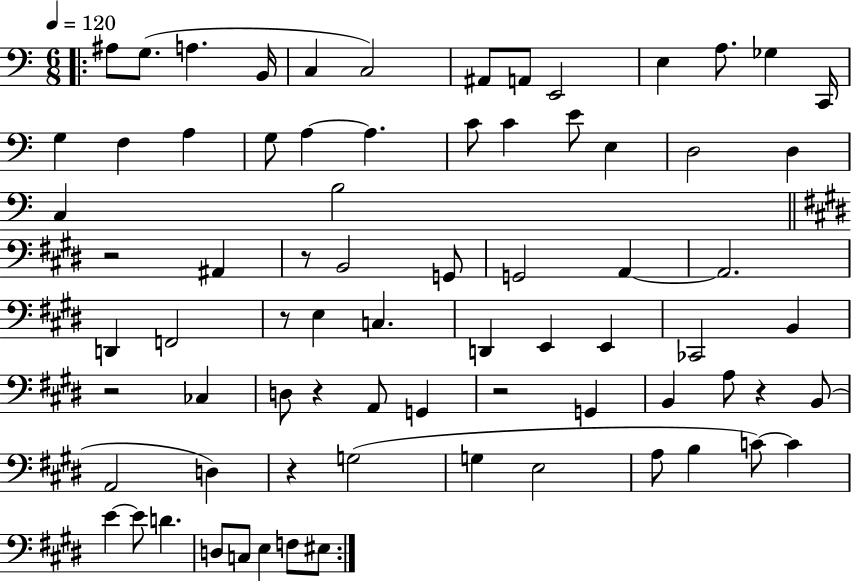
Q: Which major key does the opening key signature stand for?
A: C major